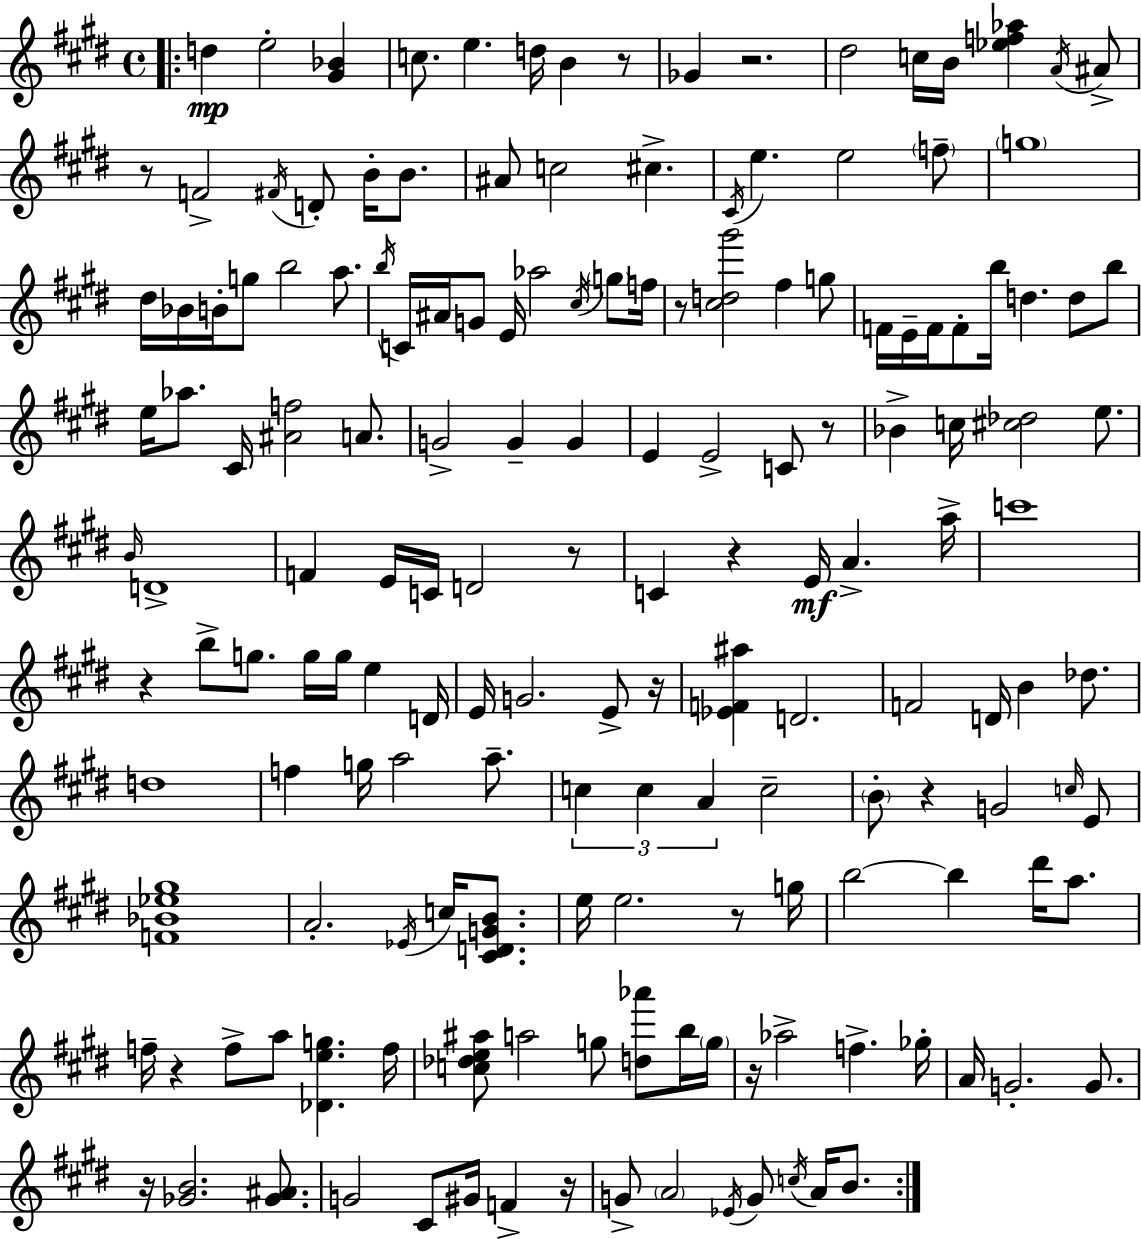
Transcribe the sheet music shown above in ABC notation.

X:1
T:
M:C
L:1/8
K:E
|: !mp!=d2 .e4 [G_B]2 | =c3/2 e3 =d/2 B2 z | _G2 z6 | d4 =c/2 B/2 [_e=f_a]2 {/=A/2} !accent!^A |
z !accent!=F4 {/^F/2} .=D .B/2 B3/2 | ^A =c4 !accent!^c3 | {/C/2} e3 e4 !tenuto!=f | =g8 |
d/2 _B/2 .=B/2 =g =b4 a3/2 | {/b/2} =C/2 ^A/2 =G E/2 _a4 {/^c/2} =g =f/2 | z [c=dg']4 f2 =g | =F/2 !tenuto!E/2 =F/2 .=F b/2 =d3 =d b |
e/2 _a3/2 C/2 [^A=f]4 =A3/2 | !accent!=G4 !tenuto!=G2 =G2 | E2 !accent!E4 =C z | !accent!_B2 =c/2 [^c_d]4 e3/2 |
{B/2} !accent!=D8 | =F2 E/2 =C/2 =D4 z | =C2 z2 !mf!E/2 !accent!A3 !accent!a/2 | =c'8 |
z2 !accent!b =g3/2 =g/2 =g/2 e2 =D/2 | E/2 =G6 !accent!E z/2 | [_E=F^a]2 =D6 | =F4 =D/2 B2 _d3/2 |
=d8 | =f2 =g/2 a4 !tenuto!a3/2 | (3=c2 =c2 A2 !tenuto!=c4 | .B z2 =G4 {=c/2} E |
[=F_B_eg]8 | .A6 {/_E/2} =c/2 [^C=D=GB]3/2 | e/2 e6 z =g/2 | b4- b2 d'/2 a3/2 |
!tenuto!=f/2 z2 !accent!=f a [_De=g]3 =f/2 | [=c_de^a] =a4 =g [=d_a'] b/2 =g/2 | z/2 !accent!_a4 !accent!=f3 ._g/2 | A/2 .=G6 =G3/2 |
z/2 [_GB]6 [_G^A]3/2 | =G4 C ^G/2 !accent!=F2 z/2 | !accent!=G A4 {/_E/2} =G {/=c/2} A/2 B3/2 :|